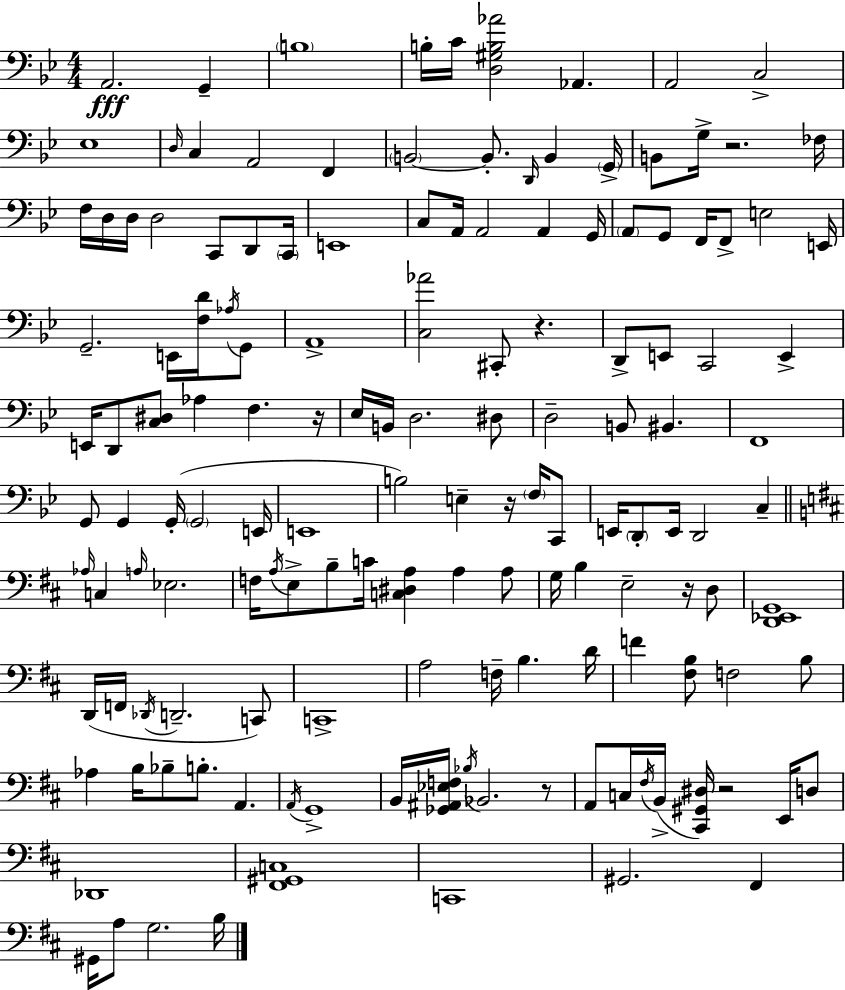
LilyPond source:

{
  \clef bass
  \numericTimeSignature
  \time 4/4
  \key bes \major
  a,2.\fff g,4-- | \parenthesize b1 | b16-. c'16 <d gis b aes'>2 aes,4. | a,2 c2-> | \break ees1 | \grace { d16 } c4 a,2 f,4 | \parenthesize b,2~ b,8.-. \grace { d,16 } b,4 \parenthesize g,16-> | b,8 g16-> r2. fes16 | \break f16 d16 d16 d2 c,8 d,8 \parenthesize c,16 | e,1 | c8 a,16 a,2 a,4 g,16 | \parenthesize a,8 g,8 f,16 f,8-> e2 e,16 | \break g,2.-- e,16 <f d'>16 \acciaccatura { aes16 } g,8 | a,1-> | <c aes'>2 cis,8-. r4. | d,8-> e,8 c,2 e,4-> | \break e,16 d,8 <c dis>8 aes4 f4. r16 | ees16 b,16 d2. dis8 | d2-- b,8 bis,4. | f,1 | \break g,8 g,4 g,16-.( \parenthesize g,2 e,16 | e,1 | b2) e4-- r16 \parenthesize f16 c,8 | e,16 \parenthesize d,8-. e,16 d,2 c4-- | \break \bar "||" \break \key d \major \grace { aes16 } c4 \grace { a16 } ees2. | f16 \acciaccatura { a16 } e8-> b8-- c'16 <c dis a>4 a4 a8 | g16 b4 e2-- r16 d8 | <d, ees, g,>1 | \break d,16( f,16 \acciaccatura { des,16 } d,2.-- c,8) | c,1-> | a2 f16-- b4. d'16 | f'4 <fis b>8 f2 b8 | \break aes4 b16 bes8-- b8.-. a,4. | \acciaccatura { a,16 } g,1-> | b,16 <ges, ais, ees f>16 \acciaccatura { bes16 } bes,2. r8 | a,8 c16 \acciaccatura { fis16 }( b,16-> <cis, gis, dis>16) r2 e,16 d8 | \break des,1 | <fis, gis, c>1 | c,1 | gis,2. fis,4 | \break gis,16 a8 g2. b16 | \bar "|."
}